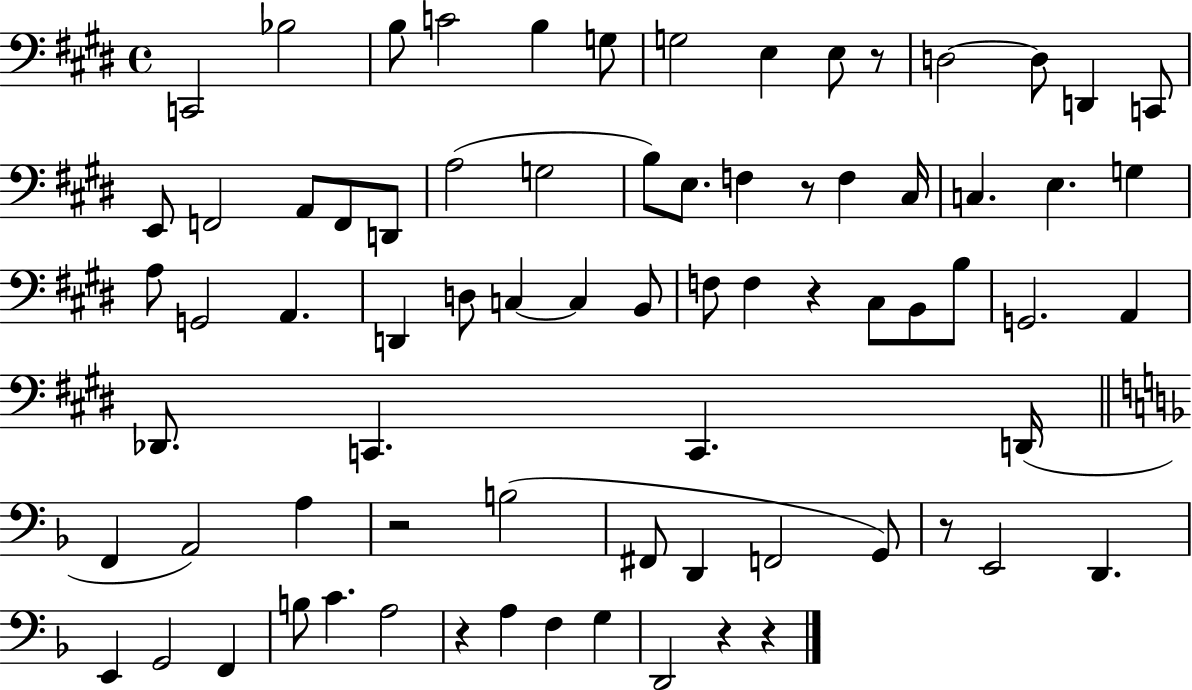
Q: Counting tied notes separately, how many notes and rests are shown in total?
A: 75